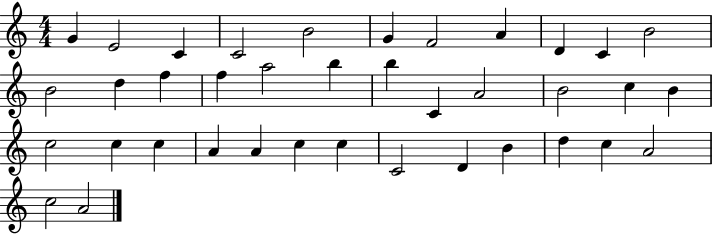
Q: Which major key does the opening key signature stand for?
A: C major